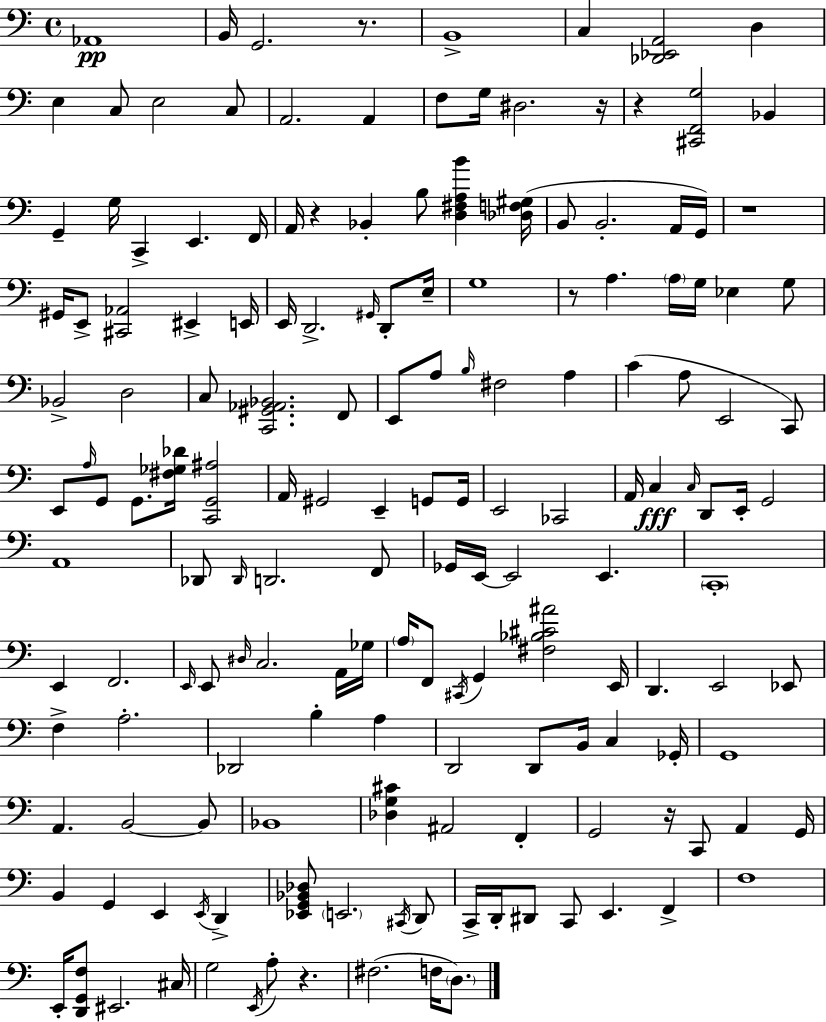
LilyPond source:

{
  \clef bass
  \time 4/4
  \defaultTimeSignature
  \key a \minor
  aes,1\pp | b,16 g,2. r8. | b,1-> | c4 <des, ees, a,>2 d4 | \break e4 c8 e2 c8 | a,2. a,4 | f8 g16 dis2. r16 | r4 <cis, f, g>2 bes,4 | \break g,4-- g16 c,4-> e,4. f,16 | a,16 r4 bes,4-. b8 <d fis a b'>4 <des f gis>16( | b,8 b,2.-. a,16 g,16) | r1 | \break gis,16 e,8-> <cis, aes,>2 eis,4-> e,16 | e,16 d,2.-> \grace { gis,16 } d,8-. e16-- | g1 | r8 a4. \parenthesize a16 g16 ees4 g8 | \break bes,2-> d2 | c8 <c, gis, aes, bes,>2. f,8 | e,8 a8 \grace { b16 } fis2 a4 | c'4( a8 e,2 c,8) | \break e,8 \grace { a16 } g,8 g,8. <fis ges des'>16 <c, g, ais>2 | a,16 gis,2 e,4-- g,8 g,16 | e,2 ces,2 | a,16 c4\fff \grace { c16 } d,8 e,16-. g,2 | \break a,1 | des,8 \grace { des,16 } d,2. f,8 | ges,16 e,16~ e,2 e,4. | \parenthesize c,1-. | \break e,4 f,2. | \grace { e,16 } e,8 \grace { dis16 } c2. a,16 ges16 | \parenthesize a16 f,8 \acciaccatura { cis,16 } g,4 <fis bes cis' ais'>2 e,16 | d,4. e,2 ees,8 | \break f4-> a2.-. | des,2 b4-. a4 | d,2 d,8 b,16 c4 ges,16-. | g,1 | \break a,4. b,2~ b,8 | bes,1 | <des g cis'>4 ais,2 f,4-. | g,2 r16 c,8 a,4 g,16 | \break b,4 g,4 e,4 \acciaccatura { e,16 } d,4-> | <ees, g, bes, des>8 \parenthesize e,2. \acciaccatura { cis,16 } d,8 | c,16-> d,16-. dis,8 c,8 e,4. f,4-> | f1 | \break e,16-. <d, g, f>8 eis,2. cis16 | g2 \acciaccatura { e,16 } a8-. r4. | fis2.( f16 \parenthesize d8.) | \bar "|."
}